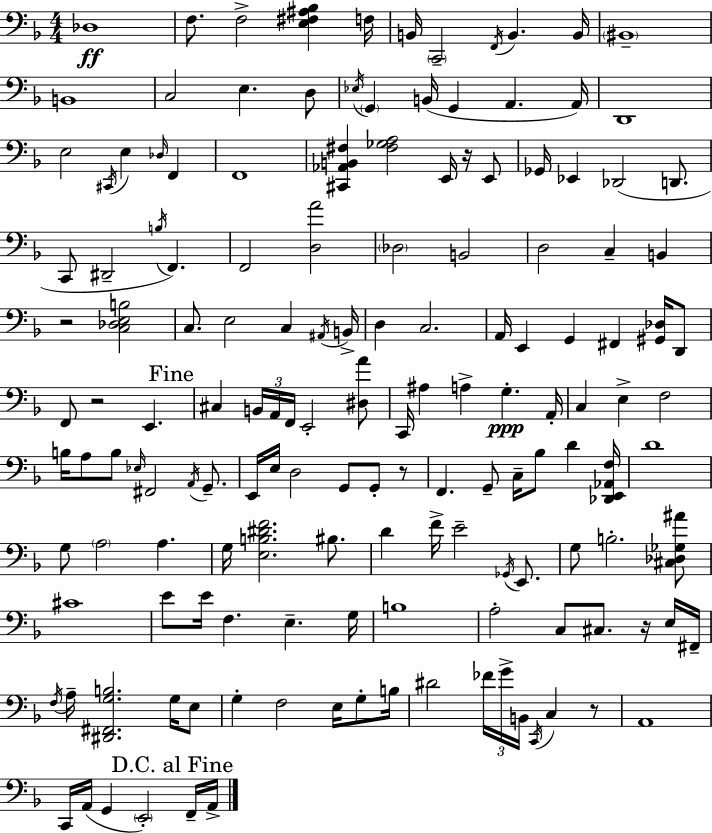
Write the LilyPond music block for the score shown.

{
  \clef bass
  \numericTimeSignature
  \time 4/4
  \key f \major
  des1\ff | f8. f2-> <e fis ais bes>4 f16 | b,16 \parenthesize c,2-- \acciaccatura { f,16 } b,4. b,16 | \parenthesize bis,1-- | \break b,1 | c2 e4. d8 | \acciaccatura { ees16 } \parenthesize g,4 b,16( g,4 a,4. a,16) | d,1 | \break e2 \acciaccatura { cis,16 } e4 \grace { des16 } f,4 | f,1 | <cis, aes, b, fis>4 <fis ges a>2 e,16 r16 e,8 | ges,16 ees,4 des,2( d,8. | \break c,8 dis,2-- \acciaccatura { b16 } f,4.) | f,2 <d a'>2 | \parenthesize des2 b,2 | d2 c4-- b,4 | \break r2 <c des e b>2 | c8. e2 c4 \acciaccatura { ais,16 } b,16-> | d4 c2. | a,16 e,4 g,4 fis,4 <gis, des>16 d,8 | \break f,8 r2 e,4. | \once \override Score.RehearsalMark.break-visibility = #begin-of-line-invisible \once \override Score.RehearsalMark.self-alignment-X = #RIGHT \mark "Fine" cis4 \tuplet 3/2 { b,16 a,16 f,16 } e,2-. <dis a'>8 | c,16 ais4 a4-> g4.-.\ppp a,16-. | c4 e4-> f2 | \break b16 a8 b8 \grace { ees16 } fis,2 \acciaccatura { a,16 } g,8.-- | e,16 e16 d2 g,8 g,8-. r8 | f,4. g,8-- c16-- bes8 d'4 <des, e, aes, f>16 | d'1 | \break g8 \parenthesize a2 a4. | g16 <e b dis' f'>2. bis8. | d'4 f'16-> e'2-- \acciaccatura { ges,16 } e,8. | g8 b2.-. <cis des ges ais'>8 | \break cis'1 | e'8 e'16 f4. e4.-- g16 | b1 | a2-. c8 cis8. r16 e16 fis,16-- | \break \acciaccatura { f16 } a16-- <dis, fis, g b>2. g16 e8 | g4-. f2 e16 g8-. b16 | dis'2 \tuplet 3/2 { fes'16 g'16-> b,16 } \acciaccatura { c,16 } c4 r8 | a,1 | \break c,16 a,16( g,4 \parenthesize e,2-.) f,16-- a,16-> | \once \override Score.RehearsalMark.break-visibility = #begin-of-line-invisible \once \override Score.RehearsalMark.self-alignment-X = #RIGHT \mark "D.C. al Fine" \bar "|."
}